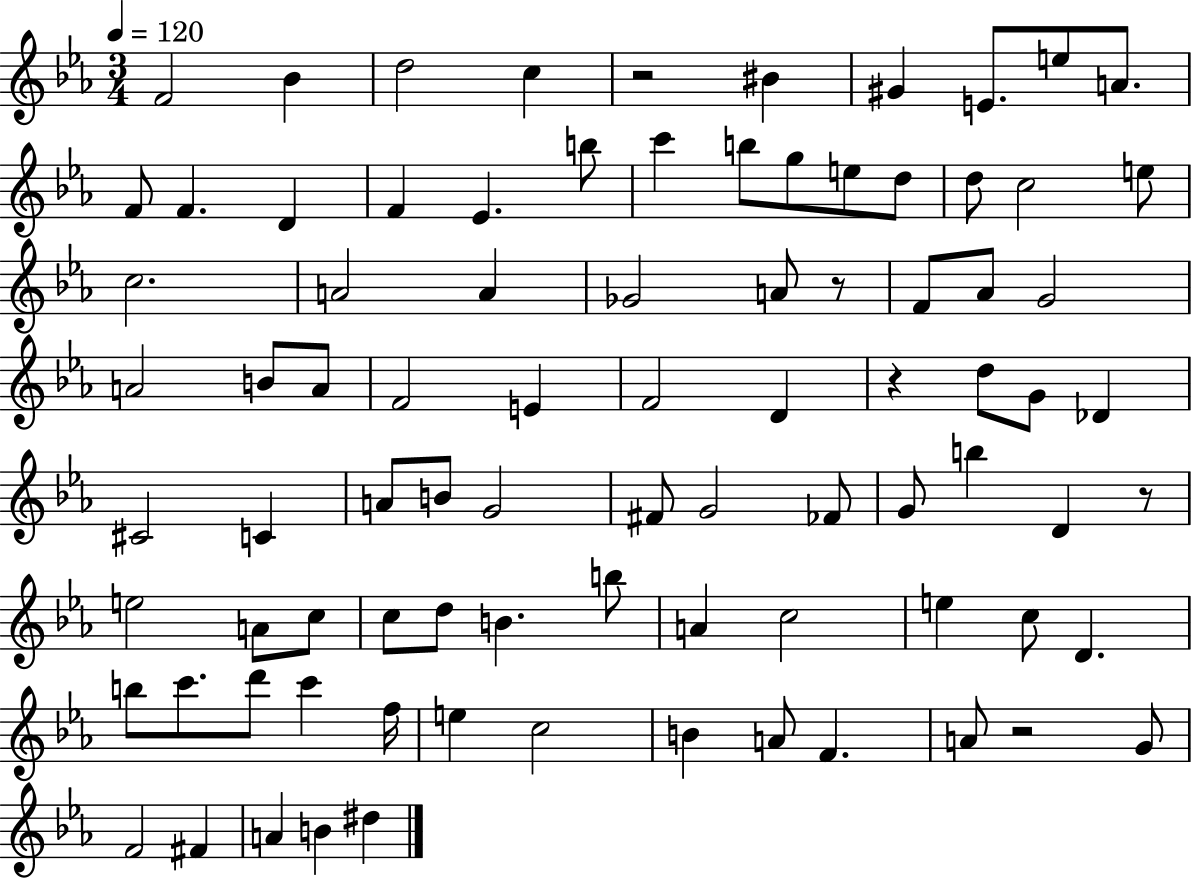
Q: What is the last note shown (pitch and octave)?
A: D#5